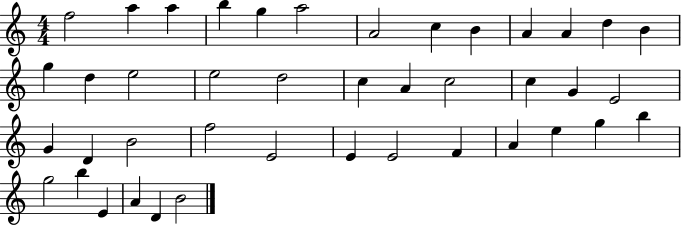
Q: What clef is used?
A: treble